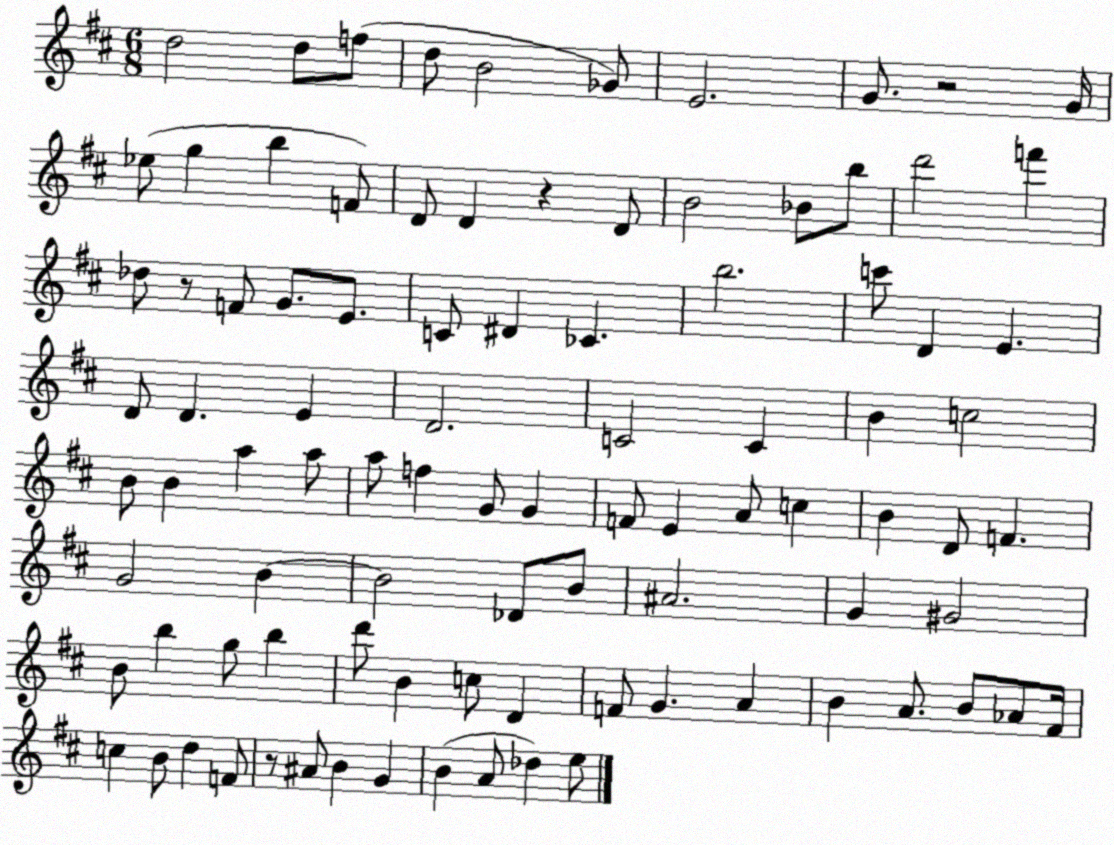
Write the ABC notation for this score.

X:1
T:
M:6/8
L:1/8
K:D
d4 d (=f | d B4 _G) | E6 | G3/2 z4 G/2 |
(_e g2 b2 =F) | D D2 z2 D | B4 _B =b | d'4 =f'2 |
_d z =F G3/2 E3/2 | =C ^D2 _C3 | b6 | =c' D2 E3 |
D D3 E2 | D6 | =C4 =C2 | B2 =c4 |
B B2 a2 a | a =f2 G G2 | =F E2 A =c2 | B2 D =F3 |
G4 B2- | B4 _D B | ^A6 | G2 ^G4 |
B b2 g b2 | d' B2 =c D2 | =F G3 A2 | B2 A3/2 B _A F/2 |
=c2 B d2 =F | z ^A B2 G2 | (B2 A _d2) e |]